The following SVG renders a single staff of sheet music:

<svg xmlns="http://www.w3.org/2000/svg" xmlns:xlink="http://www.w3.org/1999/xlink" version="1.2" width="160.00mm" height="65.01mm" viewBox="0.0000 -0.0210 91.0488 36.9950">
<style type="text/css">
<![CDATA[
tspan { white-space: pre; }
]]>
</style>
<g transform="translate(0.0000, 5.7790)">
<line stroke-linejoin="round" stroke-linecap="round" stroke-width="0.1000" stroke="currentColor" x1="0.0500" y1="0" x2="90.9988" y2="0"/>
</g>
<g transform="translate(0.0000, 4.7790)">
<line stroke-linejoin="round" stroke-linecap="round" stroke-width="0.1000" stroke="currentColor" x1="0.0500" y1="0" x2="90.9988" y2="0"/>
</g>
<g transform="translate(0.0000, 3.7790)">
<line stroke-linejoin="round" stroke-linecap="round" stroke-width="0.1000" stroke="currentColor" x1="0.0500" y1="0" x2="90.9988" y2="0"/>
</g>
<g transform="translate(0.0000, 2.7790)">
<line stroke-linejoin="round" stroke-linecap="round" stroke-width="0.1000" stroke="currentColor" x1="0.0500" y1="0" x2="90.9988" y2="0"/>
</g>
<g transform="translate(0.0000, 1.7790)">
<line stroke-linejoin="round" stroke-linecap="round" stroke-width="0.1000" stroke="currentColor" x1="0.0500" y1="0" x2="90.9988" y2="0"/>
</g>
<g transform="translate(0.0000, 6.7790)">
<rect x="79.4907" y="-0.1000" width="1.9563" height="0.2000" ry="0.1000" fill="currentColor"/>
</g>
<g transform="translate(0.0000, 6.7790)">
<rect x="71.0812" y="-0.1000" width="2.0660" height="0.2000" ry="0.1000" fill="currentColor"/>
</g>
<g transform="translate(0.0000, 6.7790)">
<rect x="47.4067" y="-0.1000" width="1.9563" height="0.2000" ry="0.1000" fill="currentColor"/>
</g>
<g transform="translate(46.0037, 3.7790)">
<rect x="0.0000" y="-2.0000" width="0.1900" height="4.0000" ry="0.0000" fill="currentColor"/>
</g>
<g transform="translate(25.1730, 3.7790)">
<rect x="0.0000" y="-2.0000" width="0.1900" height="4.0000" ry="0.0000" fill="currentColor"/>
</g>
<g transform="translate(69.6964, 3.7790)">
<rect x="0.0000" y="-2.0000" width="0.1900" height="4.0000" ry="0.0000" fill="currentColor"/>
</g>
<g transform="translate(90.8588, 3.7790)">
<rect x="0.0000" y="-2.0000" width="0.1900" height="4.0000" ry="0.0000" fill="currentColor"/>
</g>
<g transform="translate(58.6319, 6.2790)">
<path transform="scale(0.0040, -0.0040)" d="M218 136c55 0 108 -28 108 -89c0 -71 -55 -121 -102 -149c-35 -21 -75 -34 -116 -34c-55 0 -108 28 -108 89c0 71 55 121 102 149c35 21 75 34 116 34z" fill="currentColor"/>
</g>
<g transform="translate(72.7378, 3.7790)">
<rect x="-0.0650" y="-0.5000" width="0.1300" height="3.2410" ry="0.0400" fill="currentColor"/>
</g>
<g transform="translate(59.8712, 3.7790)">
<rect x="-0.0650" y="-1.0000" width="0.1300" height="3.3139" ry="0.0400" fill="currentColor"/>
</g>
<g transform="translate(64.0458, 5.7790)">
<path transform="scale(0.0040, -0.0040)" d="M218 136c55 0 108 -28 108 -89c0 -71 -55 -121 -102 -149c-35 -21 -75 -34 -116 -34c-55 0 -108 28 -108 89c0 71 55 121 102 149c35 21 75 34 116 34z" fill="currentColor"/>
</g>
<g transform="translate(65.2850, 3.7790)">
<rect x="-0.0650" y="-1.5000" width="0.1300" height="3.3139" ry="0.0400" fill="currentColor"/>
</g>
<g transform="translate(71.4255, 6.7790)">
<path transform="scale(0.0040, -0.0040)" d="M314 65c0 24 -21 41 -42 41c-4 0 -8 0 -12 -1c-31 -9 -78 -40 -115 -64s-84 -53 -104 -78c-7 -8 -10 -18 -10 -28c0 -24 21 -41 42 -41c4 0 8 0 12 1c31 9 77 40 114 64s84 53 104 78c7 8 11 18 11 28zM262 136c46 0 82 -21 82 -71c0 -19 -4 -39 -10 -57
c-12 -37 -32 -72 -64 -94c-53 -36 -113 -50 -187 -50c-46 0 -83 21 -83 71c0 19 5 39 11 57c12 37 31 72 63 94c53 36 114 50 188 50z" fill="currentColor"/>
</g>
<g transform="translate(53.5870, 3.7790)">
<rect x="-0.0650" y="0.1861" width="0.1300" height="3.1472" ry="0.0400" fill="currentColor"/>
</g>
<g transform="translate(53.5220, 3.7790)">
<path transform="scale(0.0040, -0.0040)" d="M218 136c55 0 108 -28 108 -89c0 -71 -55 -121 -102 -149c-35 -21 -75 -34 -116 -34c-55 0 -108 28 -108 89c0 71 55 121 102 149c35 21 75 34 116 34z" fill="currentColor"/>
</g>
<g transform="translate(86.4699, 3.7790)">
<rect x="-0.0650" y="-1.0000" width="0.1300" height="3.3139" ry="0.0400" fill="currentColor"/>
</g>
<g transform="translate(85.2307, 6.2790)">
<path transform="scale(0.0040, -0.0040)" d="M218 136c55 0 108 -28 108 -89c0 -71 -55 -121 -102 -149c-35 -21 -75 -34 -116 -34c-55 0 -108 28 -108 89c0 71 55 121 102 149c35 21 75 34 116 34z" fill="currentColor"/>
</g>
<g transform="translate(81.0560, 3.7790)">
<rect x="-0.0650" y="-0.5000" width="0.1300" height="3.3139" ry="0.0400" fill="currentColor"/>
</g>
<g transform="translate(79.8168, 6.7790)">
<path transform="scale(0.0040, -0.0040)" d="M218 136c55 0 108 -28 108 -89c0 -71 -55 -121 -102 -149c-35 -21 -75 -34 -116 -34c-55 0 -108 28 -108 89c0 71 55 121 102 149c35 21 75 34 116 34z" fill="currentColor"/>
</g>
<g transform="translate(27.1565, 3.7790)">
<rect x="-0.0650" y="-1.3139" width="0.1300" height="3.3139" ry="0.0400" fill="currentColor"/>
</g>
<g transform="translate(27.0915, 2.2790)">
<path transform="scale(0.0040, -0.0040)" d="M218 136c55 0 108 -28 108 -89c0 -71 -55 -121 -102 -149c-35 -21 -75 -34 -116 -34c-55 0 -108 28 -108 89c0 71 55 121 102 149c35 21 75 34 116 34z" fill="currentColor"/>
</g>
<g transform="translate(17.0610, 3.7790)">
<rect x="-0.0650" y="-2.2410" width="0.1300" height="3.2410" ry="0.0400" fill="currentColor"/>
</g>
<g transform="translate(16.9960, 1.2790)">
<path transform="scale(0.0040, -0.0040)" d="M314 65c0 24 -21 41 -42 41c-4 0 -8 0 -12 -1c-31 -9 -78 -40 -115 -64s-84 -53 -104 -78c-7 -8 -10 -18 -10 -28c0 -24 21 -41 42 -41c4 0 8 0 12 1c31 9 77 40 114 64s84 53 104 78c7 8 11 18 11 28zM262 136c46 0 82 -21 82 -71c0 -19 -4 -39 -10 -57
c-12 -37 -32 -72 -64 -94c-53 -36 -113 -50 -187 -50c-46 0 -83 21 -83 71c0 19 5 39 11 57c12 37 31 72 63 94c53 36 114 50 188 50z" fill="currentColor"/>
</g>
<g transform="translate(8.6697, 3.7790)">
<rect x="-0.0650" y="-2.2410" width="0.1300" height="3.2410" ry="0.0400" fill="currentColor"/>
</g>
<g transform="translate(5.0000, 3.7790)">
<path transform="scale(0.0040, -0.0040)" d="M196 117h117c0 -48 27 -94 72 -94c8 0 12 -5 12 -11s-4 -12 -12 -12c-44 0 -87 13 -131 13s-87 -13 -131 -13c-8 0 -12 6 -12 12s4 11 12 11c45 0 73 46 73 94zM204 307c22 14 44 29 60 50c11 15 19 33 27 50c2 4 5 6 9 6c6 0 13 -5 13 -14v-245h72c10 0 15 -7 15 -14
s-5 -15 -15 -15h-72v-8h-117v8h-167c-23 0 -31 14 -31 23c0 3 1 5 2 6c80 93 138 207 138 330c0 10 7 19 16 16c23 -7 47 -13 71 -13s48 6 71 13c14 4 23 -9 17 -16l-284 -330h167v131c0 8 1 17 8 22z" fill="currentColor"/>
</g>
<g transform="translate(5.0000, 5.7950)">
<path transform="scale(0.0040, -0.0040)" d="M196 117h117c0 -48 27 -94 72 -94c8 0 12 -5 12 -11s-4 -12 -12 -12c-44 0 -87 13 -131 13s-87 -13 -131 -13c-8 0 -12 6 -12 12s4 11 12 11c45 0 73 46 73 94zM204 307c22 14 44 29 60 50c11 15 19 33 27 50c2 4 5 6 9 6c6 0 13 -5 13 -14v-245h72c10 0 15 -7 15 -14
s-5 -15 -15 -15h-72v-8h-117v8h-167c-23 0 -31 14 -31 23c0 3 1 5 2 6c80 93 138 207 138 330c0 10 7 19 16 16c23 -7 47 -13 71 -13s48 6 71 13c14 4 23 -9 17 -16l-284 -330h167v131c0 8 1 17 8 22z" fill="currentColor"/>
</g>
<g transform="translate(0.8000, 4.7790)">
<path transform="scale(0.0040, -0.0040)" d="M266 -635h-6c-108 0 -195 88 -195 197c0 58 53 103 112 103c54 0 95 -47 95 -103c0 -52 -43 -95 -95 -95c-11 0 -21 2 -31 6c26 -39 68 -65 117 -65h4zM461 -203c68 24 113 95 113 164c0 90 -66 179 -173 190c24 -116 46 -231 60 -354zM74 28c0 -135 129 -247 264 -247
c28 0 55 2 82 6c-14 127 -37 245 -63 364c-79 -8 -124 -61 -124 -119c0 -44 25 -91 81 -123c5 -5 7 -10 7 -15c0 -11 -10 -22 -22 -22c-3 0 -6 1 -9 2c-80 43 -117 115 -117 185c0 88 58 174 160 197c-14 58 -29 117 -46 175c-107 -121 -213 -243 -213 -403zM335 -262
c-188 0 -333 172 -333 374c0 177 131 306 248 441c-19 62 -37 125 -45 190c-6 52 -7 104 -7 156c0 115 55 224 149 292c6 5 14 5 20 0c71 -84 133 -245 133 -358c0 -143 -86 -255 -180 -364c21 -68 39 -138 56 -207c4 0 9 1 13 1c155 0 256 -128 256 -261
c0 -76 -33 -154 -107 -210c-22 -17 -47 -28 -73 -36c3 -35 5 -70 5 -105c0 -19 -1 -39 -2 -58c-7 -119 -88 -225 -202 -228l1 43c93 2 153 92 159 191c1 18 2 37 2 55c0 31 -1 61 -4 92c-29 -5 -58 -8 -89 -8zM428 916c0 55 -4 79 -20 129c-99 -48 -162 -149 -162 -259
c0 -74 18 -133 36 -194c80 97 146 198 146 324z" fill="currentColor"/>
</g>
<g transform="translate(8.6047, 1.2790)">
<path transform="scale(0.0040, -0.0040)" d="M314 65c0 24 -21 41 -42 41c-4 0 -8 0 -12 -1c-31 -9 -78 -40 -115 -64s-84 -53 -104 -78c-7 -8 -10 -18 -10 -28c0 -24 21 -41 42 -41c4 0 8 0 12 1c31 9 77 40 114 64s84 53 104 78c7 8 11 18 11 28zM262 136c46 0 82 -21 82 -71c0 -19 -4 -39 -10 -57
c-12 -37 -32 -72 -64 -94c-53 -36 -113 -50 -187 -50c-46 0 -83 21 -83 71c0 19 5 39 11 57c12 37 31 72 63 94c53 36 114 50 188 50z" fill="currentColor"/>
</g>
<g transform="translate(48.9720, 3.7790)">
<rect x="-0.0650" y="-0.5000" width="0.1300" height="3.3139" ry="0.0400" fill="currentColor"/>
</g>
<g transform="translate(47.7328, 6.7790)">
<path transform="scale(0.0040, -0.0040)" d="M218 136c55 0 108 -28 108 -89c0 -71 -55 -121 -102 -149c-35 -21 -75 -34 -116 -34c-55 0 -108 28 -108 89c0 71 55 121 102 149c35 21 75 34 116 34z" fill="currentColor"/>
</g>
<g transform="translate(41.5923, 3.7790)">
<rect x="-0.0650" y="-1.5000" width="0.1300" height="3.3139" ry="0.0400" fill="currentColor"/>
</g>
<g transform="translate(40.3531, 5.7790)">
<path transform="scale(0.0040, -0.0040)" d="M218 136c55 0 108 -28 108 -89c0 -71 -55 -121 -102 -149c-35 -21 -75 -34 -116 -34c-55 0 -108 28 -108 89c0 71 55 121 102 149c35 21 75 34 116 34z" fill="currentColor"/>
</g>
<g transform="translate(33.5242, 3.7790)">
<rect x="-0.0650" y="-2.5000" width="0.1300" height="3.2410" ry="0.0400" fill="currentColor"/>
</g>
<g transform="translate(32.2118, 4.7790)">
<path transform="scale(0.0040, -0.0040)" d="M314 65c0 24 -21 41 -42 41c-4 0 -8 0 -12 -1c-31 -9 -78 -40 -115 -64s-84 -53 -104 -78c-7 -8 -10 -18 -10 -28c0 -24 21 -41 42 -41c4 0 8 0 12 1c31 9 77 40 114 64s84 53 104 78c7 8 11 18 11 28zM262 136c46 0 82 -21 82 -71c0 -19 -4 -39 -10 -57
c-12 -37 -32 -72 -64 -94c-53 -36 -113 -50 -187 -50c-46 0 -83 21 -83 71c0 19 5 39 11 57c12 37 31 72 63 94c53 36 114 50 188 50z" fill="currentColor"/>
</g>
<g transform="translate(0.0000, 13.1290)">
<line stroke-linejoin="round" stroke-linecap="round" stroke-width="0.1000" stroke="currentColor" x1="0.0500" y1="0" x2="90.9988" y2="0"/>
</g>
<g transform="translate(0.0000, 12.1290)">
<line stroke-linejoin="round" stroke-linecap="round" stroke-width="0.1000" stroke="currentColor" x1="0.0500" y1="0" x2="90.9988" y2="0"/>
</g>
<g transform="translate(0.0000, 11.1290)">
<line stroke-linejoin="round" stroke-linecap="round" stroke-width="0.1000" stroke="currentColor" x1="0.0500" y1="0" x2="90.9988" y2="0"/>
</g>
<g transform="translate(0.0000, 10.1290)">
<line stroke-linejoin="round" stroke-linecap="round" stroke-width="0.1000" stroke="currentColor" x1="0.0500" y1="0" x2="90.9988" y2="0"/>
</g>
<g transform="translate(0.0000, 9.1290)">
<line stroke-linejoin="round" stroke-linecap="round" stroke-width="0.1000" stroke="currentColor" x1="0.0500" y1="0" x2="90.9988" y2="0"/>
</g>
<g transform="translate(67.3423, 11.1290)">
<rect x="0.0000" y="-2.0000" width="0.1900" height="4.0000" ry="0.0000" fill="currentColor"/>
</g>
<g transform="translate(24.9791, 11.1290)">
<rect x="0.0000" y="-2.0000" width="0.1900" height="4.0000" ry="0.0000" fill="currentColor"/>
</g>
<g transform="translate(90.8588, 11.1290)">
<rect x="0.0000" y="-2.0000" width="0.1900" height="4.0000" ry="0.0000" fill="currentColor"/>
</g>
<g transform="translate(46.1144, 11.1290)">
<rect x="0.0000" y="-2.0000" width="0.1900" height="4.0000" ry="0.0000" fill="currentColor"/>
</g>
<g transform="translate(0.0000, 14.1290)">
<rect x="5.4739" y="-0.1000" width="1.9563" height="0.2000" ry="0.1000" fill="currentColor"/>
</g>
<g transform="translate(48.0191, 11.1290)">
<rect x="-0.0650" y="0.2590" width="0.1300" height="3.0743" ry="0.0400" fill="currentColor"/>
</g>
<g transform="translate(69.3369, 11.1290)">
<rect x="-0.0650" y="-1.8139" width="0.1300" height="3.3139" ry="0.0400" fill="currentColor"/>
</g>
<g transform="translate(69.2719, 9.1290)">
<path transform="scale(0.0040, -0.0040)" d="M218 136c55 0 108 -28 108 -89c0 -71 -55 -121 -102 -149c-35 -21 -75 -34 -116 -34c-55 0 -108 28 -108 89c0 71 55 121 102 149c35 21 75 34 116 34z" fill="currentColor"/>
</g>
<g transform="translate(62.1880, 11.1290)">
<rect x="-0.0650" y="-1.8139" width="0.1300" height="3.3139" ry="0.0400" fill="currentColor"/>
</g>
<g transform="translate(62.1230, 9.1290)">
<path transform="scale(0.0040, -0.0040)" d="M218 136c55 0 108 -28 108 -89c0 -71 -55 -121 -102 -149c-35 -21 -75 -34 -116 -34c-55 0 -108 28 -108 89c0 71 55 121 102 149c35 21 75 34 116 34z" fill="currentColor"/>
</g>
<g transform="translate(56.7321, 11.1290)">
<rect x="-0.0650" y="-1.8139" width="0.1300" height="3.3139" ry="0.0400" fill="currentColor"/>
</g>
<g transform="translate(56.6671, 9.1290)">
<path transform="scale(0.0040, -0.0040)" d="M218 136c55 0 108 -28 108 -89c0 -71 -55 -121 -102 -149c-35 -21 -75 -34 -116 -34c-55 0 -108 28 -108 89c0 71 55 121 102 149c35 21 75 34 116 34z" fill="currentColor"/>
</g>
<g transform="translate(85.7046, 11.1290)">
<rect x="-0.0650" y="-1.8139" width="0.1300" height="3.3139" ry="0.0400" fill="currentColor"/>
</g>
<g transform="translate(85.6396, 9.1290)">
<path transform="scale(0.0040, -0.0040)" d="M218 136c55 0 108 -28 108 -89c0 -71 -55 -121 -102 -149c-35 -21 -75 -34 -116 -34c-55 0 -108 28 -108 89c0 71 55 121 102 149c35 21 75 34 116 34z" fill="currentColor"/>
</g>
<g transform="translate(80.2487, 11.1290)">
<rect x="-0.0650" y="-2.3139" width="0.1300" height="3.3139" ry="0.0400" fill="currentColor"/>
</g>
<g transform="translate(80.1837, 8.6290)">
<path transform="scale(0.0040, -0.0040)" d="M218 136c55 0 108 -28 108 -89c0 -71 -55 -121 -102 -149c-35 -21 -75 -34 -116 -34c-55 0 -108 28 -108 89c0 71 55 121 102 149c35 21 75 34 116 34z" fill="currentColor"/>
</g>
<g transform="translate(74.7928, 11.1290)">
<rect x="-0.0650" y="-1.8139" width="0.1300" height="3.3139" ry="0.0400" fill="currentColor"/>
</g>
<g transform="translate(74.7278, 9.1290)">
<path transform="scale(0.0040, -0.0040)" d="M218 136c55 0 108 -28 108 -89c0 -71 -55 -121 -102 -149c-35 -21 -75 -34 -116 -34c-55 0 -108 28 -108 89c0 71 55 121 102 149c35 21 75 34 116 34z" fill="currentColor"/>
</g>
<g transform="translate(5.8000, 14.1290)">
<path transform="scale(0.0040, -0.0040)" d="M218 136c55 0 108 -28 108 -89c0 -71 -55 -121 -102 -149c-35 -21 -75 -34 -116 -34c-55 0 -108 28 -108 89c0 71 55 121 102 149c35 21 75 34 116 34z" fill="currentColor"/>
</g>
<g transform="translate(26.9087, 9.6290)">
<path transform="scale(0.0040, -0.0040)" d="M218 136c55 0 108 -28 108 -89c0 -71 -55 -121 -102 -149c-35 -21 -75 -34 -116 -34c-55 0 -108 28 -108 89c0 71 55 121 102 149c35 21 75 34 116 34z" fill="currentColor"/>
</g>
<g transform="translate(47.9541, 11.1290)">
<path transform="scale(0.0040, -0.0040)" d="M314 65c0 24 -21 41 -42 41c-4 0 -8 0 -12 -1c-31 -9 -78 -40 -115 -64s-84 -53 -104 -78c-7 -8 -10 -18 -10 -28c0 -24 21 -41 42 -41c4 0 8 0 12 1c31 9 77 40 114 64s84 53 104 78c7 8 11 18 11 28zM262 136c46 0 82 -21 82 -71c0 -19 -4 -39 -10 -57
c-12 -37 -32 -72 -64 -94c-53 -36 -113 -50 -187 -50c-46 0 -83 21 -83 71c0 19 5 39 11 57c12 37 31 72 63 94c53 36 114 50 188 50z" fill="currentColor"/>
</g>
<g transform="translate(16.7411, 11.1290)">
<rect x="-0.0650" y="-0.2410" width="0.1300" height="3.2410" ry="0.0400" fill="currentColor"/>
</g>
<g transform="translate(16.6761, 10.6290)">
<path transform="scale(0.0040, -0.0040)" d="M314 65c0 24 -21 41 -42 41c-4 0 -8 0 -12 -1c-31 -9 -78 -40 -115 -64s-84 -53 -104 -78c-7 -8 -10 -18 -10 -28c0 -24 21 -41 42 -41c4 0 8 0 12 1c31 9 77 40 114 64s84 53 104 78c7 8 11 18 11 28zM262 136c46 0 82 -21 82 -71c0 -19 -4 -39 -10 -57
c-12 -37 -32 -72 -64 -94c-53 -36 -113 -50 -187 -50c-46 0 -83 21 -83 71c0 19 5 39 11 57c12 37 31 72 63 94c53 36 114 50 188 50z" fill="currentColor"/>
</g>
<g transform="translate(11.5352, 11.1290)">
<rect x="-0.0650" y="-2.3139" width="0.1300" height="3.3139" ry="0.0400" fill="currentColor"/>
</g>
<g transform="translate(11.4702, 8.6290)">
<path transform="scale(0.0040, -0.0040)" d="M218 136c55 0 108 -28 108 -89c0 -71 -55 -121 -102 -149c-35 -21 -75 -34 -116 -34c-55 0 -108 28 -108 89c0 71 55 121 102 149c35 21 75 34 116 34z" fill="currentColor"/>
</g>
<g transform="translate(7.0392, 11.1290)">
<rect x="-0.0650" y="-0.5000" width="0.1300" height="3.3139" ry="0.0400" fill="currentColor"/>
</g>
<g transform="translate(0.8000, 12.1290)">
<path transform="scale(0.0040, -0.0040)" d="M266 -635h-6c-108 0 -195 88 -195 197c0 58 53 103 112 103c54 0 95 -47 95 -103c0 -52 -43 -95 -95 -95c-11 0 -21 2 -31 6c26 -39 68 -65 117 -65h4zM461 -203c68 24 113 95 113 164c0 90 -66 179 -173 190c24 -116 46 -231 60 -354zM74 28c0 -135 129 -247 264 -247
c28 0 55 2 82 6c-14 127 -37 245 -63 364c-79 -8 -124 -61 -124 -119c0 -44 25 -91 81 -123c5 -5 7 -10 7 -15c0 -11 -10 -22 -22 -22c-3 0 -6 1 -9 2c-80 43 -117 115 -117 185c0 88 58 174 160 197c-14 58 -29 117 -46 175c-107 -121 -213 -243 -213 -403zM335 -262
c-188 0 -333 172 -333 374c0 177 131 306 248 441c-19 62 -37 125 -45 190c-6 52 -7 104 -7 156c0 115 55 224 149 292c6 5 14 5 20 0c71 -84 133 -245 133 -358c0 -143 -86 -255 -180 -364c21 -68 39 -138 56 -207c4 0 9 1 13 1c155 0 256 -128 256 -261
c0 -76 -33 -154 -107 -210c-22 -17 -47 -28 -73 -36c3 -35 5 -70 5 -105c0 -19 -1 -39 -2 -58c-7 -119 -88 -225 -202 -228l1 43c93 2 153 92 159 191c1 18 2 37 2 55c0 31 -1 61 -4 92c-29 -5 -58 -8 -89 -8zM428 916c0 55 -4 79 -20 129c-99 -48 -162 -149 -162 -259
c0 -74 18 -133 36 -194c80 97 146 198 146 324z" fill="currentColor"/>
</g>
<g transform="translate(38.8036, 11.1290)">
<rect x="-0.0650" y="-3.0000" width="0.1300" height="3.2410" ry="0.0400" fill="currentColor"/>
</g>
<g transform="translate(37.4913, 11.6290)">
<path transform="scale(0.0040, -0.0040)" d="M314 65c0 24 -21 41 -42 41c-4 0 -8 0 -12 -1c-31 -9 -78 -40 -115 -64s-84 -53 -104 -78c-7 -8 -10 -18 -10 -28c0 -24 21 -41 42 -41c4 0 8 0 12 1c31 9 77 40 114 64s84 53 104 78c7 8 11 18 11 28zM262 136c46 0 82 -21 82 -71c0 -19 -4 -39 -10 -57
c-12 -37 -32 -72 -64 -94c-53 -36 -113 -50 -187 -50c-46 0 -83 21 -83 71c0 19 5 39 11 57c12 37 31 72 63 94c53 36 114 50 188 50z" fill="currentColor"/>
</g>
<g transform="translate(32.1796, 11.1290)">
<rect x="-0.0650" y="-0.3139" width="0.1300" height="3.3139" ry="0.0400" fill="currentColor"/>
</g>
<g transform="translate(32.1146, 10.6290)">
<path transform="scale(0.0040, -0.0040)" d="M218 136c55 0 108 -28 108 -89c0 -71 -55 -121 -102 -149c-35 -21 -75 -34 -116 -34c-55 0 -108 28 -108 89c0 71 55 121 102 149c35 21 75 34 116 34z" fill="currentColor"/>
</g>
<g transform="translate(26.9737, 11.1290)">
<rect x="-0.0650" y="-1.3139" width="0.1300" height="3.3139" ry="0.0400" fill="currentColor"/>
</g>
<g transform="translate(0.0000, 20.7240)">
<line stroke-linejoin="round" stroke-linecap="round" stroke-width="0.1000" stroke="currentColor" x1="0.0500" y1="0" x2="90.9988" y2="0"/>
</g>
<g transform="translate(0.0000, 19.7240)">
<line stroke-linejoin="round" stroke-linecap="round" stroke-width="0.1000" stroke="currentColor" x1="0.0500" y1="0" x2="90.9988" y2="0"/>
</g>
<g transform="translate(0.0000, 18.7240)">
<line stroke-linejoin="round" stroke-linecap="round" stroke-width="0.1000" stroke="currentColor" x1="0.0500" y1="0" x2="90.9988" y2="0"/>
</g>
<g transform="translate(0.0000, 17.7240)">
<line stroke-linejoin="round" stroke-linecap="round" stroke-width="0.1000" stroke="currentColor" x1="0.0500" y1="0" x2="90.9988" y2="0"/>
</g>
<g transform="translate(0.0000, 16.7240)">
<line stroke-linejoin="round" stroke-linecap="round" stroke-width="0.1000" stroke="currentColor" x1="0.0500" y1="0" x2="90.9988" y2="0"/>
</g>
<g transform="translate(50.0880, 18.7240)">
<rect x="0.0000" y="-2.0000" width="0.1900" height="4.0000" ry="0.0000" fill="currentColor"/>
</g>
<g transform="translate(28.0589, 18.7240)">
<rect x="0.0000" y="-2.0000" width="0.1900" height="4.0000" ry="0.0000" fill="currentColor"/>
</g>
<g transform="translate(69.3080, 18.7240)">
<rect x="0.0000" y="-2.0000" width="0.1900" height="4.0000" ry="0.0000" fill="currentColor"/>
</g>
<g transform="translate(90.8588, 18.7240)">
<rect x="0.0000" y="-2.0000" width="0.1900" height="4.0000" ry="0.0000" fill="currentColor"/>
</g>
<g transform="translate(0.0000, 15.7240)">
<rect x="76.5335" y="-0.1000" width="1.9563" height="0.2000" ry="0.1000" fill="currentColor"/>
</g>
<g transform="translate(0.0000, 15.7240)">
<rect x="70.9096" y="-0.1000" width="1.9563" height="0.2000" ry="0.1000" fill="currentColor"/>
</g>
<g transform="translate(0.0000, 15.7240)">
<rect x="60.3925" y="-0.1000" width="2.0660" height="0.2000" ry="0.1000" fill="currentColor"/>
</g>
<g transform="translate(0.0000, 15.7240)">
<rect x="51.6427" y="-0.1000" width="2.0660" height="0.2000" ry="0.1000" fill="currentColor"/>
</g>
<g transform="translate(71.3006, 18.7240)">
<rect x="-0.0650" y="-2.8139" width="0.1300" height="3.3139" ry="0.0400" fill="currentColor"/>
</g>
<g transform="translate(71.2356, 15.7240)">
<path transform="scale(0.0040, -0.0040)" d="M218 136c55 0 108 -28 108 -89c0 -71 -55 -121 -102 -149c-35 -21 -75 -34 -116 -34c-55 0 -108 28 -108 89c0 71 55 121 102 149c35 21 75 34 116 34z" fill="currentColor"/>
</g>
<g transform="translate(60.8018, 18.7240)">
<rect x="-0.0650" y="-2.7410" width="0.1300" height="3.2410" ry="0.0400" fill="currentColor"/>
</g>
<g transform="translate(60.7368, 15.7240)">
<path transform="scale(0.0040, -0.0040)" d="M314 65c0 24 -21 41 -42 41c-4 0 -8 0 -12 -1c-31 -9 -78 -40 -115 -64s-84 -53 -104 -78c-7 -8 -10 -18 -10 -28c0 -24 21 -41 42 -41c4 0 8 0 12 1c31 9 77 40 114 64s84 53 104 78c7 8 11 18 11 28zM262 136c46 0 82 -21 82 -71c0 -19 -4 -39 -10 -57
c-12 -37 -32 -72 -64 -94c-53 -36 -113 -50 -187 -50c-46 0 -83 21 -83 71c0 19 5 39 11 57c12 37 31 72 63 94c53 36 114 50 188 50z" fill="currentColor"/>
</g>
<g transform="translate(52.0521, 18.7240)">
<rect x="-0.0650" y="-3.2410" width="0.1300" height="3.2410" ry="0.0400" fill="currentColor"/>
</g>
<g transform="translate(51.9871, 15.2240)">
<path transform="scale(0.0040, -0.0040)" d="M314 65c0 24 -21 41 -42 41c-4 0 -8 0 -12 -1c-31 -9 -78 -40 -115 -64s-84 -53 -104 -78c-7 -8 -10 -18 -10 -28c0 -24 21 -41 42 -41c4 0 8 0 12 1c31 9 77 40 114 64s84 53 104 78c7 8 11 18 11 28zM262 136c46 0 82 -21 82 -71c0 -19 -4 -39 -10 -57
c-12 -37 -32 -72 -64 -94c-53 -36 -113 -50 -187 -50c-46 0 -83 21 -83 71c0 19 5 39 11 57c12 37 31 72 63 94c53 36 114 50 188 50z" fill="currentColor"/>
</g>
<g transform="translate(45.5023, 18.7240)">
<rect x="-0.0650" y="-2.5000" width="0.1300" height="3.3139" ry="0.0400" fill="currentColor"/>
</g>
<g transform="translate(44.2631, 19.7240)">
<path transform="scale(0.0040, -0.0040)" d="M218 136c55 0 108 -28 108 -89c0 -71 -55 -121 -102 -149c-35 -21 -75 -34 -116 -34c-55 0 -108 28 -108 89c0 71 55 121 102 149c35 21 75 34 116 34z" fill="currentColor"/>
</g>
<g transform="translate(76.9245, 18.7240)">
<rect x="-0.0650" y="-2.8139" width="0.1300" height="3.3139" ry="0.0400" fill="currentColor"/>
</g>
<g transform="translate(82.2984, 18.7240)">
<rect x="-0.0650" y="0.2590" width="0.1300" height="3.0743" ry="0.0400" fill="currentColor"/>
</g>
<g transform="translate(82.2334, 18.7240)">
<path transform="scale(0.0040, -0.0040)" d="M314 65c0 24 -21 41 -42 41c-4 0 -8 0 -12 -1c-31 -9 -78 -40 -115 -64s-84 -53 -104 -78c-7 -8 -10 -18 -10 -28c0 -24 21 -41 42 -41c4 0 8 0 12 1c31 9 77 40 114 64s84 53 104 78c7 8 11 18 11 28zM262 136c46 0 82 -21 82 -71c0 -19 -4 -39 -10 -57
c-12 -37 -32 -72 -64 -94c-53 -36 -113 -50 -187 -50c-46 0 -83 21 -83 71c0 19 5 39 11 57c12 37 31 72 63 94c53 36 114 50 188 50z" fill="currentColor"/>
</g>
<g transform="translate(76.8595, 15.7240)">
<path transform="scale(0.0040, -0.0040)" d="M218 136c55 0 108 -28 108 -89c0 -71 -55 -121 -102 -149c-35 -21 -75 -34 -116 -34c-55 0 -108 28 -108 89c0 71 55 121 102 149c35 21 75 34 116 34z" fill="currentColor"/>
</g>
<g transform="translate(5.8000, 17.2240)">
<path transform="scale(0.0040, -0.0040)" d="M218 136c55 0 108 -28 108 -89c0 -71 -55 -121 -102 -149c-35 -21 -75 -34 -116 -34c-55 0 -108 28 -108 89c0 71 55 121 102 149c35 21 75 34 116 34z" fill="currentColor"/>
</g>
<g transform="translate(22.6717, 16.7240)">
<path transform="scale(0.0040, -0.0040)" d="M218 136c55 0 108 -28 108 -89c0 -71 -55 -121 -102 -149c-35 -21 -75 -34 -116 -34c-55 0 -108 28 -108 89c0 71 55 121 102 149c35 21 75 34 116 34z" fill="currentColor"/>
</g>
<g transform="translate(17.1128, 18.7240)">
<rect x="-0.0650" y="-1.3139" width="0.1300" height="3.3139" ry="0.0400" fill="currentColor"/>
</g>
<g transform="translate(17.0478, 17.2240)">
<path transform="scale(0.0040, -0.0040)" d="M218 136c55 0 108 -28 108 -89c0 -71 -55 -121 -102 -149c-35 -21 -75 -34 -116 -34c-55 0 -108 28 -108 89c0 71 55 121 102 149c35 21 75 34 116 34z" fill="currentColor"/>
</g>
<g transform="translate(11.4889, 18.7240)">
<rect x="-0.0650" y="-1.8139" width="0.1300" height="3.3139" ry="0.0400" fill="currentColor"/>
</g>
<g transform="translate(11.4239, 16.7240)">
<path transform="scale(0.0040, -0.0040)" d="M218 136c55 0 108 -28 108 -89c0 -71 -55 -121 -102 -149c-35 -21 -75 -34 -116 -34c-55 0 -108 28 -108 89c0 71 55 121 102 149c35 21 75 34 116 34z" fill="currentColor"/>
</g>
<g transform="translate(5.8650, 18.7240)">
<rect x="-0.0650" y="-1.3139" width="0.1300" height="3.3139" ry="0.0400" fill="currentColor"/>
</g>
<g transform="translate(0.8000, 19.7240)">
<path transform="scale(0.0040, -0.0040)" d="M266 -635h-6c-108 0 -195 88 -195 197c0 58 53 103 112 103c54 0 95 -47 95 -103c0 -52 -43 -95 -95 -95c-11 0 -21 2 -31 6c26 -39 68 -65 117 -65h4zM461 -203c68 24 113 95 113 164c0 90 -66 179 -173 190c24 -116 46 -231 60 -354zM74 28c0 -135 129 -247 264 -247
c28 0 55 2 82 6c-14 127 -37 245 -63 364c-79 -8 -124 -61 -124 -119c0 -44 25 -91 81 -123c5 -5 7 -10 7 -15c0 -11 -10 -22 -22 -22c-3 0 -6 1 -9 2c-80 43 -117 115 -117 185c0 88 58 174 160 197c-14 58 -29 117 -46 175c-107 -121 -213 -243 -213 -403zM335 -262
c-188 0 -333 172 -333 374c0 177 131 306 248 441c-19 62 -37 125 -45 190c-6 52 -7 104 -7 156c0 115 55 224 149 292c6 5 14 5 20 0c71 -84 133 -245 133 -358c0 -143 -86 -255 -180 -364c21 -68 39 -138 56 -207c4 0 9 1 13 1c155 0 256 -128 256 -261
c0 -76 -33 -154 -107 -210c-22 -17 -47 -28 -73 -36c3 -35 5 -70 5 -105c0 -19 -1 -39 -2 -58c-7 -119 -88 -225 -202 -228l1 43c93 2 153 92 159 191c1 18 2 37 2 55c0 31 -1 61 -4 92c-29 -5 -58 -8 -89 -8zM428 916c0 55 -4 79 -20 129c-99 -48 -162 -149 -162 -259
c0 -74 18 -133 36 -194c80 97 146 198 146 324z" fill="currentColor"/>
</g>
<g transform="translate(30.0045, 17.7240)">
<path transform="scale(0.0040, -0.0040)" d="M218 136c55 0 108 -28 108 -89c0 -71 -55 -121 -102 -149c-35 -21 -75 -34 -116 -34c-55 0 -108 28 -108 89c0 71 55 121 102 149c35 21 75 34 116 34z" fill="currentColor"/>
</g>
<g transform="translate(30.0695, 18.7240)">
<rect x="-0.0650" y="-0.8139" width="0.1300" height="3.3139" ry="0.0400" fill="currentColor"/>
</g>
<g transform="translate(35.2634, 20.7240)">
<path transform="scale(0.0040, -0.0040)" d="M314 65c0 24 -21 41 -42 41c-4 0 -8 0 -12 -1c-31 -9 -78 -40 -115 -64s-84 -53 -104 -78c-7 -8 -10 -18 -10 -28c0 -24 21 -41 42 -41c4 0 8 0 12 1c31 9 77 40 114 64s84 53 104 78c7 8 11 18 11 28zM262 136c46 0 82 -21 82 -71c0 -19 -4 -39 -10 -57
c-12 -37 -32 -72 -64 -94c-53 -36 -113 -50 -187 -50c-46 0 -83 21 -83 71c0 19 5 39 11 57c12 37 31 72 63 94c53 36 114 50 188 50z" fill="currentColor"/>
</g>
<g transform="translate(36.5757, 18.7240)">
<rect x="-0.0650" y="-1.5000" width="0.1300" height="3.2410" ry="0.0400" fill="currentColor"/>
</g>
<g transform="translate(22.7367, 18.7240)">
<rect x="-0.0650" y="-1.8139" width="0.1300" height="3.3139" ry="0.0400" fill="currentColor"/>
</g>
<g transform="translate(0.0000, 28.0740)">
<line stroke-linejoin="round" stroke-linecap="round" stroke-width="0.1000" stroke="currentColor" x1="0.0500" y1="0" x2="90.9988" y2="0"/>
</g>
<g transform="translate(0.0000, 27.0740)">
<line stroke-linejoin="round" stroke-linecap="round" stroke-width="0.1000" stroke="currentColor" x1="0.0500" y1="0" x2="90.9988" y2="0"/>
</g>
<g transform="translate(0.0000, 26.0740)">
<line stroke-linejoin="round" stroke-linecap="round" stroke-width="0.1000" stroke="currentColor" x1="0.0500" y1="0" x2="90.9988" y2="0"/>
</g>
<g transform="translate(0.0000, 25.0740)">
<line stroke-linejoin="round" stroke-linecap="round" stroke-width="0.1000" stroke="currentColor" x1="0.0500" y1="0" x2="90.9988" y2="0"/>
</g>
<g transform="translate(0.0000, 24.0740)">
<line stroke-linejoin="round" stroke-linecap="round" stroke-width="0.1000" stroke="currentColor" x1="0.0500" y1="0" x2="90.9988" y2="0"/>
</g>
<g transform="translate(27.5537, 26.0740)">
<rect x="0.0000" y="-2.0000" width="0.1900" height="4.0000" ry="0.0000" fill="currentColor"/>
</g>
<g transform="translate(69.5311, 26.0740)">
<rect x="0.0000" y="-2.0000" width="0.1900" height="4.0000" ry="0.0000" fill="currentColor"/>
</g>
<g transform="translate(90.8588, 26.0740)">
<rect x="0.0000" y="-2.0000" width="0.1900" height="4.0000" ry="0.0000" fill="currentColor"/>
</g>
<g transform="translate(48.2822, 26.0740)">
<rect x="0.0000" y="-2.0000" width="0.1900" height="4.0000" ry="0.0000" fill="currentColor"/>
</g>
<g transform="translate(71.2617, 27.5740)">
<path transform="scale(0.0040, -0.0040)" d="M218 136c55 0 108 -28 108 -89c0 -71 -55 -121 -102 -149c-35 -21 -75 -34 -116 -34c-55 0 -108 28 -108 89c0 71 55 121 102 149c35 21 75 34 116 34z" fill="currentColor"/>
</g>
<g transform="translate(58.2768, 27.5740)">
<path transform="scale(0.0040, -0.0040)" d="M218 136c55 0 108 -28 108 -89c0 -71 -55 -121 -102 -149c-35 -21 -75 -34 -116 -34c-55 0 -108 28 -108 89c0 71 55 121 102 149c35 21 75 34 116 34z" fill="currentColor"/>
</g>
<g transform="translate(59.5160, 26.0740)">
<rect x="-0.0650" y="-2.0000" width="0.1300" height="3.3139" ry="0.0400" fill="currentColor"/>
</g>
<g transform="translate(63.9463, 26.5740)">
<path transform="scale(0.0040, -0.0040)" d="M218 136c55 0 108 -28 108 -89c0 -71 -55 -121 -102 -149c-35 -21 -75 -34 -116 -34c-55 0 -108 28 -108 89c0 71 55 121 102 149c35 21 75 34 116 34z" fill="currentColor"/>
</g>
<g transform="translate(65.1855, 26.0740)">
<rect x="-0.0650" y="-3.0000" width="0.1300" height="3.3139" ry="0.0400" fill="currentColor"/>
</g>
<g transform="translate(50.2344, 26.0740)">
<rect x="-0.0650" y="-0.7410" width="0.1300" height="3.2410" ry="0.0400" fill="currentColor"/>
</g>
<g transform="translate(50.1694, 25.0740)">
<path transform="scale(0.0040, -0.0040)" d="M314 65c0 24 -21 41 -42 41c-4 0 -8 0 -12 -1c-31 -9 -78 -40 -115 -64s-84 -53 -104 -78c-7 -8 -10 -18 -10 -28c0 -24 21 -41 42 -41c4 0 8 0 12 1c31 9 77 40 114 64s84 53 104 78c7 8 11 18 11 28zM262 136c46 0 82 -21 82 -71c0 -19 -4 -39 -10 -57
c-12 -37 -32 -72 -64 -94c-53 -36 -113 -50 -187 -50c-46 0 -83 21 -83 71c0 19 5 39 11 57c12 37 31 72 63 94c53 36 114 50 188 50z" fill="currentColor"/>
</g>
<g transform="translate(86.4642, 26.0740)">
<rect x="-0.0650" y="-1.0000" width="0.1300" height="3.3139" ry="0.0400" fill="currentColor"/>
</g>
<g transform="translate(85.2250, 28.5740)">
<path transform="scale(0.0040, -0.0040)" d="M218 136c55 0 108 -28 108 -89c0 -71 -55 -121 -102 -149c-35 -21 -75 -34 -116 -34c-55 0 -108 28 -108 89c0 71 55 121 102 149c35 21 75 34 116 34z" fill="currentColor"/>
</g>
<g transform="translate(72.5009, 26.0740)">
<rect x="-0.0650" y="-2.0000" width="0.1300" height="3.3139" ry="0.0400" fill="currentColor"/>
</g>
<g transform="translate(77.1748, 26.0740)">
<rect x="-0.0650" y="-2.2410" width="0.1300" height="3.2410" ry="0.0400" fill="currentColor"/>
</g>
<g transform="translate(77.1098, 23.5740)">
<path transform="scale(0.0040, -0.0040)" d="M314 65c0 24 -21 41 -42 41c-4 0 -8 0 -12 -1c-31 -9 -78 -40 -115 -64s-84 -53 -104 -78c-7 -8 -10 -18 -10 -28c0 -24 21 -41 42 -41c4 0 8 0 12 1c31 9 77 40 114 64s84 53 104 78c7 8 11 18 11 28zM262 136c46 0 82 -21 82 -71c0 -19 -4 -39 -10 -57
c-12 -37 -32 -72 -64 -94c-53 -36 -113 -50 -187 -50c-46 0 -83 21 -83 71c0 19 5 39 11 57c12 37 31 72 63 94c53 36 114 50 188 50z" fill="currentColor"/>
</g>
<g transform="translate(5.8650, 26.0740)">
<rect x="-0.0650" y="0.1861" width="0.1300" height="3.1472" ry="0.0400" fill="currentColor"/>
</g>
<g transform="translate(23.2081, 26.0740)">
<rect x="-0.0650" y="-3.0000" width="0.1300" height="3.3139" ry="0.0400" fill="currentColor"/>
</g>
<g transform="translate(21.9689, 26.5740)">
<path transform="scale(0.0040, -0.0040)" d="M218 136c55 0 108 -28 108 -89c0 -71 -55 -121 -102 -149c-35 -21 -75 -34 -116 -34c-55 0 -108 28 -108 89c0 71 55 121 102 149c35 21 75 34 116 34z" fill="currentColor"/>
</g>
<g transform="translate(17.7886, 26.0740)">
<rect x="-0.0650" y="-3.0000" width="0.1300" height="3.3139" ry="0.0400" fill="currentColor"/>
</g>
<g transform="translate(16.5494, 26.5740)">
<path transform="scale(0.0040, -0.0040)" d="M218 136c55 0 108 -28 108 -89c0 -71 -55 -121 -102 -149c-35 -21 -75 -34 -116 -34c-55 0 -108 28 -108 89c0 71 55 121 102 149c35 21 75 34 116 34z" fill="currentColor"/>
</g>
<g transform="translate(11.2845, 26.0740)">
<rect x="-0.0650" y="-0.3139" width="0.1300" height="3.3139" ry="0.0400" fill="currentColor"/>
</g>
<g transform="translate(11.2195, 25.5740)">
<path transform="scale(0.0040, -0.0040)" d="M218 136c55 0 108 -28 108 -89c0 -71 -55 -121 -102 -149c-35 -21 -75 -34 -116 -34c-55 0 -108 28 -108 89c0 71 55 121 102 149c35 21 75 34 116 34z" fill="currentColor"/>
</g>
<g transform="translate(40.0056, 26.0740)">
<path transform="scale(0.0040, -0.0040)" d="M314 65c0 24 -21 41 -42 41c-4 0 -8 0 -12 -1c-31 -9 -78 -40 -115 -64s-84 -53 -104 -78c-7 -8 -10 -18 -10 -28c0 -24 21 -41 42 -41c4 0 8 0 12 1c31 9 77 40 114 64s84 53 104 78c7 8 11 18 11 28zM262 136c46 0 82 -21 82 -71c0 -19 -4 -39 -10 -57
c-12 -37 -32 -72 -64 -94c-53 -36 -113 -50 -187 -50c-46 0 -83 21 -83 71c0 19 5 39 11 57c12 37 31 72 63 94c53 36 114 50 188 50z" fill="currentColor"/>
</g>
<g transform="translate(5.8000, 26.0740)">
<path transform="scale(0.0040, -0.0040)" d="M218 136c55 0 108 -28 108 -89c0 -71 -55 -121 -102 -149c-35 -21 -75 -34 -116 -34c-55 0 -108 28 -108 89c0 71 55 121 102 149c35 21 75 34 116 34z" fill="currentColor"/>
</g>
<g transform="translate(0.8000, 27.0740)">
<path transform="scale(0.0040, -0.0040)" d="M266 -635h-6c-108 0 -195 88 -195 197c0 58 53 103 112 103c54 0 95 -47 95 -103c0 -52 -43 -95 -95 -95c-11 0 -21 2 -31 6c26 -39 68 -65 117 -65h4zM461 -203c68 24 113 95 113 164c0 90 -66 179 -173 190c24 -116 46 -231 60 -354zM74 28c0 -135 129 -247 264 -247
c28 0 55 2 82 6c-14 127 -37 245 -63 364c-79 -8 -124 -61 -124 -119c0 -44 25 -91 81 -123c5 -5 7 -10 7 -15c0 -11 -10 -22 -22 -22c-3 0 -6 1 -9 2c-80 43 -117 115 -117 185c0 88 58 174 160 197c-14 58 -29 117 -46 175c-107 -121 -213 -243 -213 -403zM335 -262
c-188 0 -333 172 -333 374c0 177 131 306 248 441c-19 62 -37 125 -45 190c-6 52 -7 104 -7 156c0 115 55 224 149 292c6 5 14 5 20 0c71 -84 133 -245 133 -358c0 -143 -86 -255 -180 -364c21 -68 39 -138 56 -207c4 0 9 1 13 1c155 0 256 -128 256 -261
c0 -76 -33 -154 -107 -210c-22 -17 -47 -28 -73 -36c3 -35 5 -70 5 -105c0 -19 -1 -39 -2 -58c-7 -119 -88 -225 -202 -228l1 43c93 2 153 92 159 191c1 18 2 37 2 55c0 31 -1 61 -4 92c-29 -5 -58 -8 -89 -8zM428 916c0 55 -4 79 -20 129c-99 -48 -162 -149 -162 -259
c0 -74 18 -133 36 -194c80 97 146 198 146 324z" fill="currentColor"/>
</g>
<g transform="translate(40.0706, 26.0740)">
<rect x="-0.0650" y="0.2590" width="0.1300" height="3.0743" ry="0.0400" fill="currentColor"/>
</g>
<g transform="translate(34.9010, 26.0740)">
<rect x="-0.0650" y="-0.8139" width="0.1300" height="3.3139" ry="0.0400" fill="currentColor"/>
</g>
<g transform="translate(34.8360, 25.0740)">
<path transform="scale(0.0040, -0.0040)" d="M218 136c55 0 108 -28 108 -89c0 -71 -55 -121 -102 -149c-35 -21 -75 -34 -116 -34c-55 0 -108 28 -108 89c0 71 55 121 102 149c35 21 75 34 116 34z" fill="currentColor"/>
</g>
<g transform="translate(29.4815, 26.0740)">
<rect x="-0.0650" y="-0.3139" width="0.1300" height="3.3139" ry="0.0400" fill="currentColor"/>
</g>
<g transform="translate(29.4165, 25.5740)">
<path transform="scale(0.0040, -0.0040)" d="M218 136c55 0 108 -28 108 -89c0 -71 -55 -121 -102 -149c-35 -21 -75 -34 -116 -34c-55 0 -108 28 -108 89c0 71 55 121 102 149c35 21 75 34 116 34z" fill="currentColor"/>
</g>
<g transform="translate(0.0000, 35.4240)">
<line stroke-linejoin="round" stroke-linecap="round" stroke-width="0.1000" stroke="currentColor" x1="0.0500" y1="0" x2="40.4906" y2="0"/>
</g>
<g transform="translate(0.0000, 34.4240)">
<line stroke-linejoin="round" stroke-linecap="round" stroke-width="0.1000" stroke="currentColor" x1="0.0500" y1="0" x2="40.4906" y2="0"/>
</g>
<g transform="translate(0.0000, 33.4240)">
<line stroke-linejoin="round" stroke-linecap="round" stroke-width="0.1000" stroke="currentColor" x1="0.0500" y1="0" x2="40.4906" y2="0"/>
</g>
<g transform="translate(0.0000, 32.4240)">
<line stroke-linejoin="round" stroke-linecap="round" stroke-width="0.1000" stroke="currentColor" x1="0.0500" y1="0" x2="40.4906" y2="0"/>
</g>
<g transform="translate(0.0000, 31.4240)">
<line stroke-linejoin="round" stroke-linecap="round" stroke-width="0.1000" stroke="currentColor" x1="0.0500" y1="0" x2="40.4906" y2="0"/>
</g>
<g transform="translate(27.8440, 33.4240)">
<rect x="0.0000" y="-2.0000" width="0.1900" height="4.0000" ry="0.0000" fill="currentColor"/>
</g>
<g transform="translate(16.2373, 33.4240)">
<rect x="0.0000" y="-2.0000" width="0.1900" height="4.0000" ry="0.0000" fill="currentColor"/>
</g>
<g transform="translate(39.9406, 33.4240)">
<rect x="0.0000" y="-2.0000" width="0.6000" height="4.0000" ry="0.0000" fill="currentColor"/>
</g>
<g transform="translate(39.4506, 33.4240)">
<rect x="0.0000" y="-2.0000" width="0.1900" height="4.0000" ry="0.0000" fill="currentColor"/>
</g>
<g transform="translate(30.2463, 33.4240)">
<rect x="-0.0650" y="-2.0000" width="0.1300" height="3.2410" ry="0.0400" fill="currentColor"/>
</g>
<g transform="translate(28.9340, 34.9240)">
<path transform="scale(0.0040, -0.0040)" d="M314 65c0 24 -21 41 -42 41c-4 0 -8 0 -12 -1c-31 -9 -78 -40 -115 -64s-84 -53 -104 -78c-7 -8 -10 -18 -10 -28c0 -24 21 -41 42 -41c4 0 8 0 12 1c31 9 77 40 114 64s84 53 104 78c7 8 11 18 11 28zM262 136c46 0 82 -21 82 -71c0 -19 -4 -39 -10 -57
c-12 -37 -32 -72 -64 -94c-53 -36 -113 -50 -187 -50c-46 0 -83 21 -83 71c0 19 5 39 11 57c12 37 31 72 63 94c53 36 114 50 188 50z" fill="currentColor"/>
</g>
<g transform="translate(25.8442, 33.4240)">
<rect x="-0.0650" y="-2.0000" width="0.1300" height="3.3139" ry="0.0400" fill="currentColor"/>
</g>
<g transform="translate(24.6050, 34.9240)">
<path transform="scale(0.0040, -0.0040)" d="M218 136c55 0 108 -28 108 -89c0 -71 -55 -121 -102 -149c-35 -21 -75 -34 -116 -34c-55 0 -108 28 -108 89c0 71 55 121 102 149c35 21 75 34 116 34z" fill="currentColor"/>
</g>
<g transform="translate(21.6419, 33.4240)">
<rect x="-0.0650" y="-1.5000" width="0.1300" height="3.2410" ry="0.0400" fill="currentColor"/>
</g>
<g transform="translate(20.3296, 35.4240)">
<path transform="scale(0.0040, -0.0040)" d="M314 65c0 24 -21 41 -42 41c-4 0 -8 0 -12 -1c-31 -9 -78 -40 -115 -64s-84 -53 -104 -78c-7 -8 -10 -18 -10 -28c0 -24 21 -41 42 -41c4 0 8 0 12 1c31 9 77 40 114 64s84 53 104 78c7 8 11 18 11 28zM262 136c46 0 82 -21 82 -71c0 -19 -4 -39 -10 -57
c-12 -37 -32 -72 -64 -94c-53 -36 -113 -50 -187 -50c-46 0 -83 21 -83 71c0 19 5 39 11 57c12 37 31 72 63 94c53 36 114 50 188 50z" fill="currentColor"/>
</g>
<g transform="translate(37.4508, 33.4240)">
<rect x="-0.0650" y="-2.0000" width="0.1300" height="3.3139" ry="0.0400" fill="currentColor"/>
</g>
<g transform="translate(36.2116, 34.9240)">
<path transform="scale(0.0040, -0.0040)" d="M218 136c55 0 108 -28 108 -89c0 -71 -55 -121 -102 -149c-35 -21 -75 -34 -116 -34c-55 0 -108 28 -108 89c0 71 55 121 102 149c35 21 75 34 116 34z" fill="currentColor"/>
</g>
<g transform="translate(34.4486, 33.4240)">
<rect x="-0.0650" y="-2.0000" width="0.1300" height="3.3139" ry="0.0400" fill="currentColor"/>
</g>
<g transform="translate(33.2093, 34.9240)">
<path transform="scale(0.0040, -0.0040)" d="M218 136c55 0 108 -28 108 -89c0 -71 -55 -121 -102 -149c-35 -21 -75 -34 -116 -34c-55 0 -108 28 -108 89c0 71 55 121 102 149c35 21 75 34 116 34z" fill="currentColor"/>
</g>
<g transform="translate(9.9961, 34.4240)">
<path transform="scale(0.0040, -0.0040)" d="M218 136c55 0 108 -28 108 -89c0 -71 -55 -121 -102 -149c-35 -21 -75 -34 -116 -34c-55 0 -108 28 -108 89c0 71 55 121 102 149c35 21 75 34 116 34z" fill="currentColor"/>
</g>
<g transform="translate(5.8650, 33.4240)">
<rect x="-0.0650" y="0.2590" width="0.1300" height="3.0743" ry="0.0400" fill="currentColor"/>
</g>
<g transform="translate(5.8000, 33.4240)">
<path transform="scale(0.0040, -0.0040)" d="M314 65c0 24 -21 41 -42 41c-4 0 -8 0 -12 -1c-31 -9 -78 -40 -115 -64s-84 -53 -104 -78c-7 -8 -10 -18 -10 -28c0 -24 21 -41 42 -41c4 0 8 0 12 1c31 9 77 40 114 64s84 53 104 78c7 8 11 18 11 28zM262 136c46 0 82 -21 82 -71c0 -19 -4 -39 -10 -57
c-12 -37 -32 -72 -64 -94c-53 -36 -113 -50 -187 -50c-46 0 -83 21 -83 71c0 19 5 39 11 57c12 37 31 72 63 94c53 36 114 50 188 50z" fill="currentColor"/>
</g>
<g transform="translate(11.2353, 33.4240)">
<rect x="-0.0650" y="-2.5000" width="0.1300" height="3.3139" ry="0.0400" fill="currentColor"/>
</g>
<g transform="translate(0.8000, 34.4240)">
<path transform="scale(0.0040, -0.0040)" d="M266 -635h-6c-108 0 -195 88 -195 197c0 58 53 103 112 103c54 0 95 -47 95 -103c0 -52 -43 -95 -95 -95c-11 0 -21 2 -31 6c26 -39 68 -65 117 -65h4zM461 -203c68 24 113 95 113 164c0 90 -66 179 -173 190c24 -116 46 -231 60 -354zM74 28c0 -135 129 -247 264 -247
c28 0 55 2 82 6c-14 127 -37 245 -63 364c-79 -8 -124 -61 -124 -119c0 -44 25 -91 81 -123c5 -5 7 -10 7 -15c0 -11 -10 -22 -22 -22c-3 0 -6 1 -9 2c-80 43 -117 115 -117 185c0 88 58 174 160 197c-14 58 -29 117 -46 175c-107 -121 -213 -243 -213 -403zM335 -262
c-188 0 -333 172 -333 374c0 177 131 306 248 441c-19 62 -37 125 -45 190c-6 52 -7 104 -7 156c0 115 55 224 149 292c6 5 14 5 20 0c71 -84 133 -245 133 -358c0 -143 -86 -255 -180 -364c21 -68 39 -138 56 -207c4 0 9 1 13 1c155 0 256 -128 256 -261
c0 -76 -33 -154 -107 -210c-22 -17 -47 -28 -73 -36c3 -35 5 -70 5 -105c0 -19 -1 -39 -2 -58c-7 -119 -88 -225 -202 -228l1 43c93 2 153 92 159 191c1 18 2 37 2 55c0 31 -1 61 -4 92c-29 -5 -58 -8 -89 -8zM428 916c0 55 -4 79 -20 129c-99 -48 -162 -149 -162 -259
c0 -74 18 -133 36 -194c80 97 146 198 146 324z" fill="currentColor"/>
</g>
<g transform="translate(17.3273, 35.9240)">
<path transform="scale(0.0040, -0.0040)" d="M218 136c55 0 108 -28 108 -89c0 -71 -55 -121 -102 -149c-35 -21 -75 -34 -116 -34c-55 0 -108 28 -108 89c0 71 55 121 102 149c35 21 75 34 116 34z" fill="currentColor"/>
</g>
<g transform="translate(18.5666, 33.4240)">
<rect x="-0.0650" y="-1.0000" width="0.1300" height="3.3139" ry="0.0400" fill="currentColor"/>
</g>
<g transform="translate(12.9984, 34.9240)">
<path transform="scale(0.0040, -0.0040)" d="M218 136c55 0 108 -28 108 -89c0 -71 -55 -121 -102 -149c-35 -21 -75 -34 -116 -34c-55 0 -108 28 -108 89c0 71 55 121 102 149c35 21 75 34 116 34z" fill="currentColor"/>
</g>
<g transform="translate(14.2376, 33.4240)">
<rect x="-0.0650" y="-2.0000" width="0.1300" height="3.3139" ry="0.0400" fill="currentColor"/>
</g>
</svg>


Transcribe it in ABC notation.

X:1
T:
M:4/4
L:1/8
K:C
g4 g4 | e2 G4 E2 | C2 B2 D2 E2 | C4 C2 D2 |
C2 g2 c4 | e2 c2 A4 | B4 f2 f2 | f2 f2 g2 f2 |
e2 f2 e2 f2 | d2 E4 G2 | b4 a4 | a2 a2 B4 |
B2 c2 A2 A2 | c2 d2 B4 | d4 F2 A2 | F2 g4 D2 |
B4 G2 F2 | D2 E4 F2 | F4 F2 F2 |]